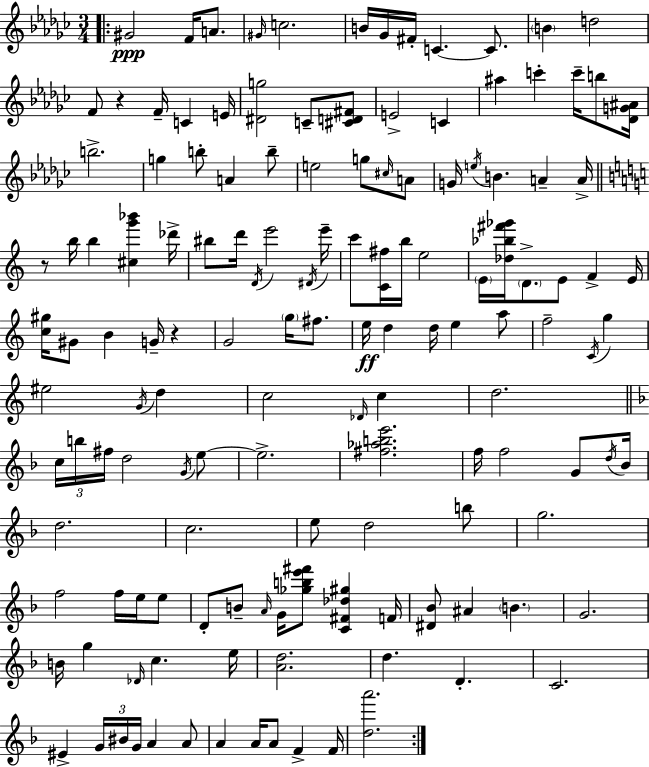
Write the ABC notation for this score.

X:1
T:
M:3/4
L:1/8
K:Ebm
|: !ppp!^G4 F/2 =A3/2 | {^G/2} =c6 | =B/2 G/2 .^F/2 =C3- =C3/2 | =B2 =d4 |
F z2 !tenuto!F/2 =C2 =E/2 | [^D=g]4 !tenuto!=C [^C=D^F] | !accent!=E4 =C2 | ^a2 .=c'2 !tenuto!=c'/2 =b [D=G^A]/2 |
!accent!=b6 | =g2 .=b =A2 !tenuto!=b | =e4 =g {^c/2} =A | =G/2 {/=e/2} =B3 !tenuto!=A2 !accent!=A/2 ||
K:Am
z b/2 b2 [^cg'_b']2 !accent!_d'/2 | ^b d'/2 {/D/2} e'4 {/^D/2} !tenuto!e'/2 | c' [C^f]/2 b/2 e4 | E/2 [_d_b^f'_g']/2 !accent!=D3/2 E !accent!=F2 E/2 |
[c^g]/2 ^G B2 !tenuto!=G/2 z2 | G4 g/2 ^f3/2 | !ff!e/2 d2 d/2 e2 a | !tenuto!f4 {/C/2} g2 |
^e4 {/G/2} d2 | c4 {_D/2} c2 | d6 ||
K:F
(3c/2 =b/2 ^f/2 d4 {/G/2} e- | !accent!e6 | [^f_a=be']6 | f/2 f4 G {/d/2} B/2 |
d6 | c6 | e d4 =b | g6 |
f4 f/2 e/2 e | .D !tenuto!=B {A/2} G/2 [_g=be'^f'] [C^F_d^g]2 =F/2 | [^DB] ^A2 =B3 | G6 |
=B/2 g2 {_D/2} c3 e/2 | [Ad]6 | d3 .D3 | C6 |
!accent!^E2 (3G/2 ^B/2 G/2 A2 A | A2 A/2 A !accent!F2 F/2 | [da']6 :|